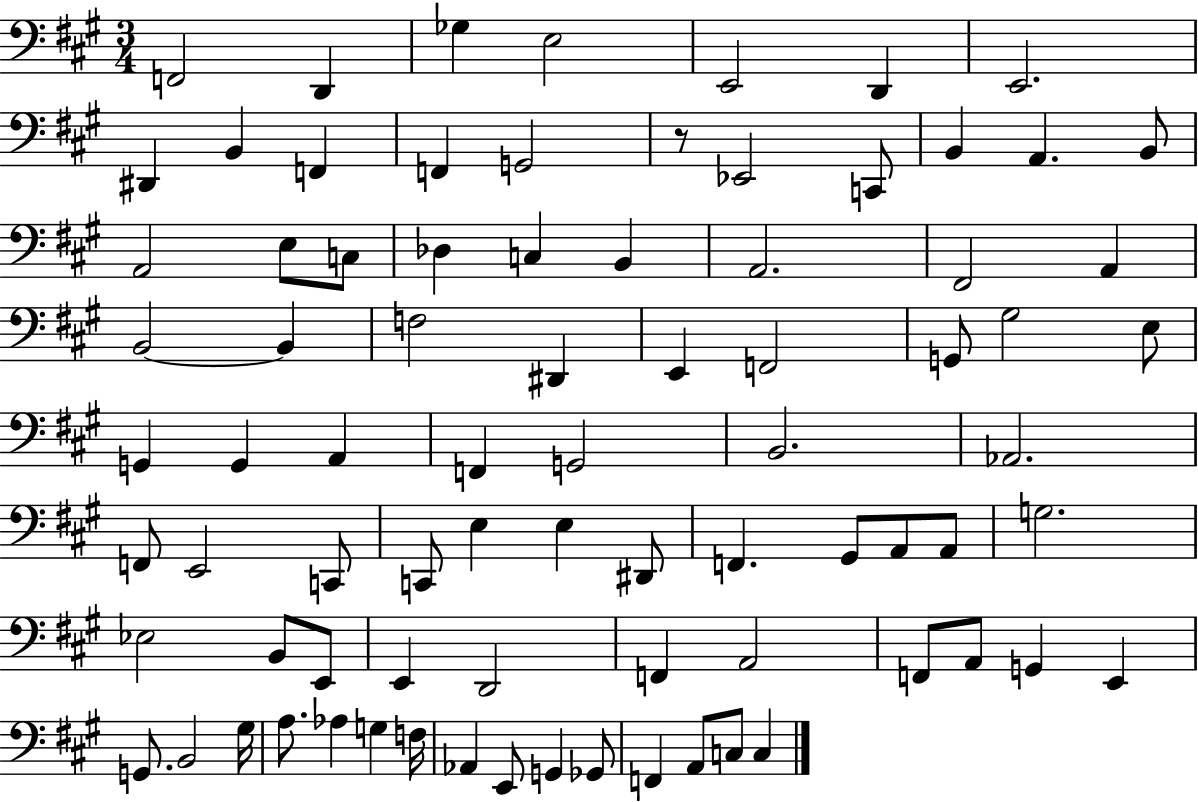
X:1
T:
M:3/4
L:1/8
K:A clef=bass
=F,,4 D,,2 | _G,2 E,4 | E,,4 D,,2 | E,,6 |
^D,,2 B,,2 =F,,2 | =F,,2 =G,,4 | z _E,,4 =C,, | B,,2 A,,3 B,, |
A,,4 E, =C, | _D,2 =C,2 B,,2 | A,,6 | F,,4 A,,2 |
B,,4- B,,2 | =F,4 ^D,,2 | E,,2 =F,,4 | =G,, ^G,4 E, |
=G,,2 =G,,2 A,,2 | =F,,2 =G,,4 | B,,6 | _A,,6 |
=F,, E,,4 =C,, | =C,, E,2 E,2 ^D,, | =F,,3 G,, A,, A,, | =G,6 |
_E,4 B,, =E,, | E,,2 D,,4 | =F,,2 A,,4 | =F,, A,, =G,,2 E,,2 |
=G,,3/2 B,,4 ^G,/2 | A,3/2 _A,2 =G,2 =F,/2 | _A,,2 E,, =G,,2 _G,, | =F,,2 A,, =C, =C,2 |]